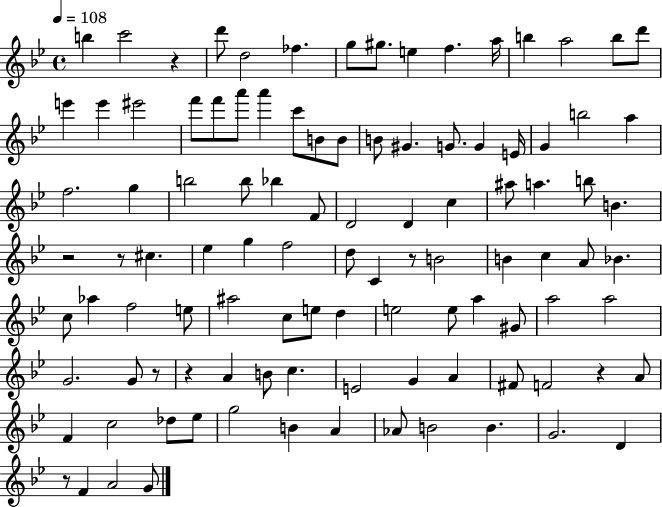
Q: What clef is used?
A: treble